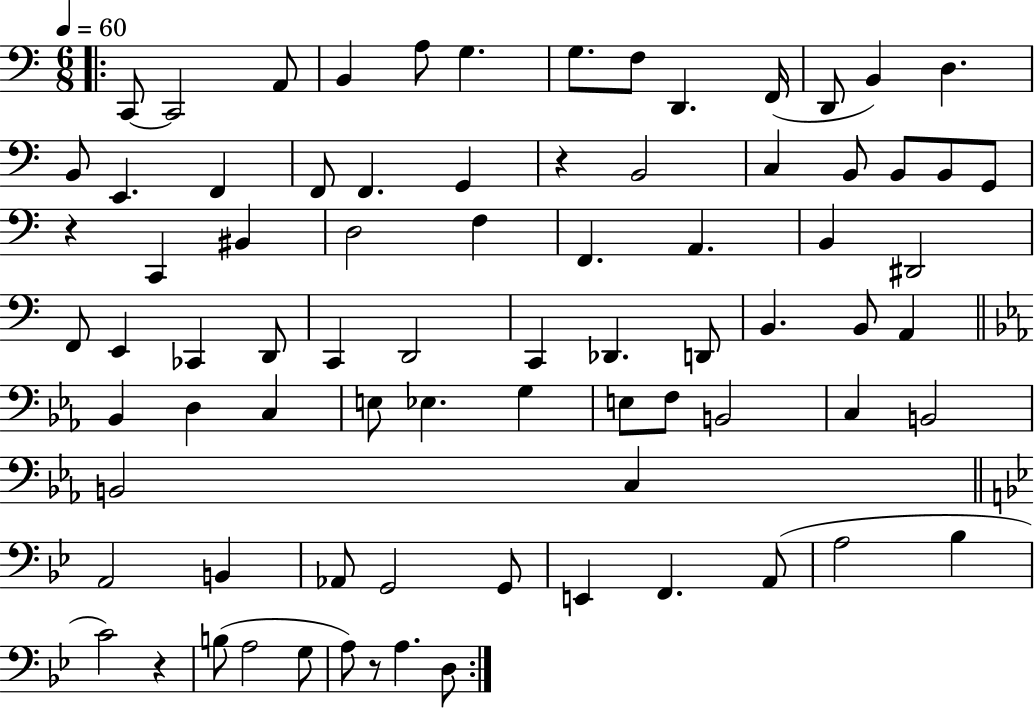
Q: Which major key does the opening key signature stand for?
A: C major